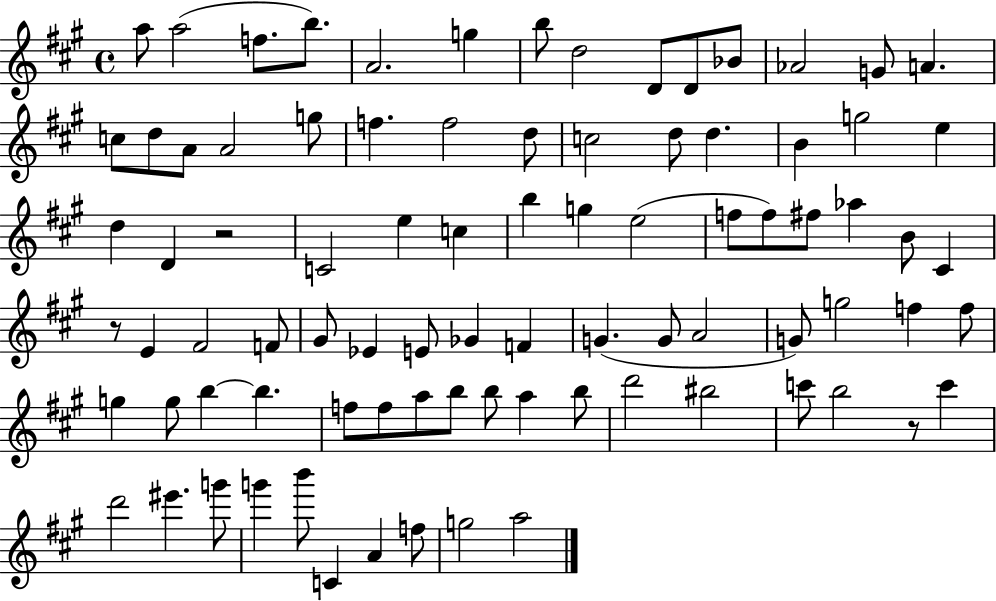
A5/e A5/h F5/e. B5/e. A4/h. G5/q B5/e D5/h D4/e D4/e Bb4/e Ab4/h G4/e A4/q. C5/e D5/e A4/e A4/h G5/e F5/q. F5/h D5/e C5/h D5/e D5/q. B4/q G5/h E5/q D5/q D4/q R/h C4/h E5/q C5/q B5/q G5/q E5/h F5/e F5/e F#5/e Ab5/q B4/e C#4/q R/e E4/q F#4/h F4/e G#4/e Eb4/q E4/e Gb4/q F4/q G4/q. G4/e A4/h G4/e G5/h F5/q F5/e G5/q G5/e B5/q B5/q. F5/e F5/e A5/e B5/e B5/e A5/q B5/e D6/h B#5/h C6/e B5/h R/e C6/q D6/h E#6/q. G6/e G6/q B6/e C4/q A4/q F5/e G5/h A5/h